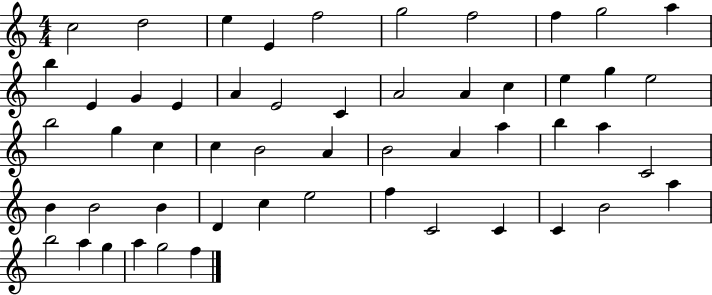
C5/h D5/h E5/q E4/q F5/h G5/h F5/h F5/q G5/h A5/q B5/q E4/q G4/q E4/q A4/q E4/h C4/q A4/h A4/q C5/q E5/q G5/q E5/h B5/h G5/q C5/q C5/q B4/h A4/q B4/h A4/q A5/q B5/q A5/q C4/h B4/q B4/h B4/q D4/q C5/q E5/h F5/q C4/h C4/q C4/q B4/h A5/q B5/h A5/q G5/q A5/q G5/h F5/q